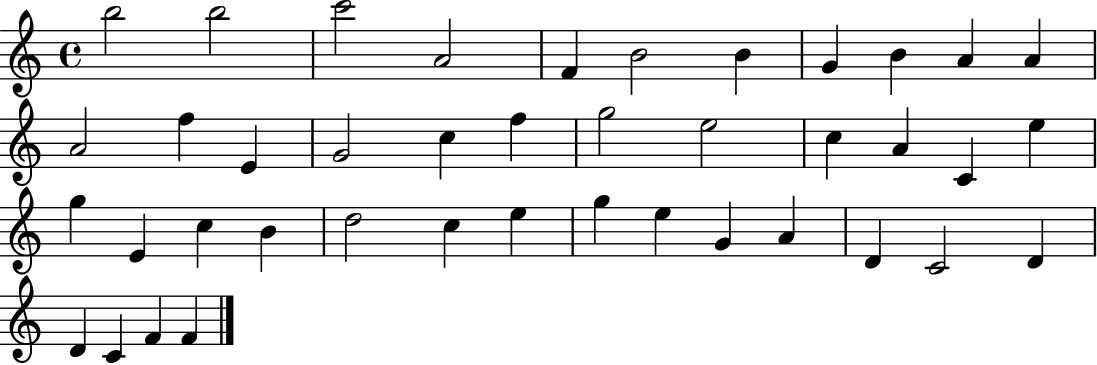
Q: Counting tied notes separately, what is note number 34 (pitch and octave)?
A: A4